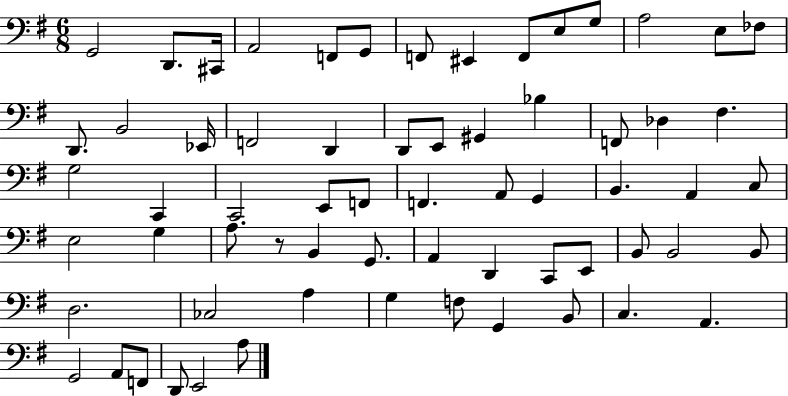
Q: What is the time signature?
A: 6/8